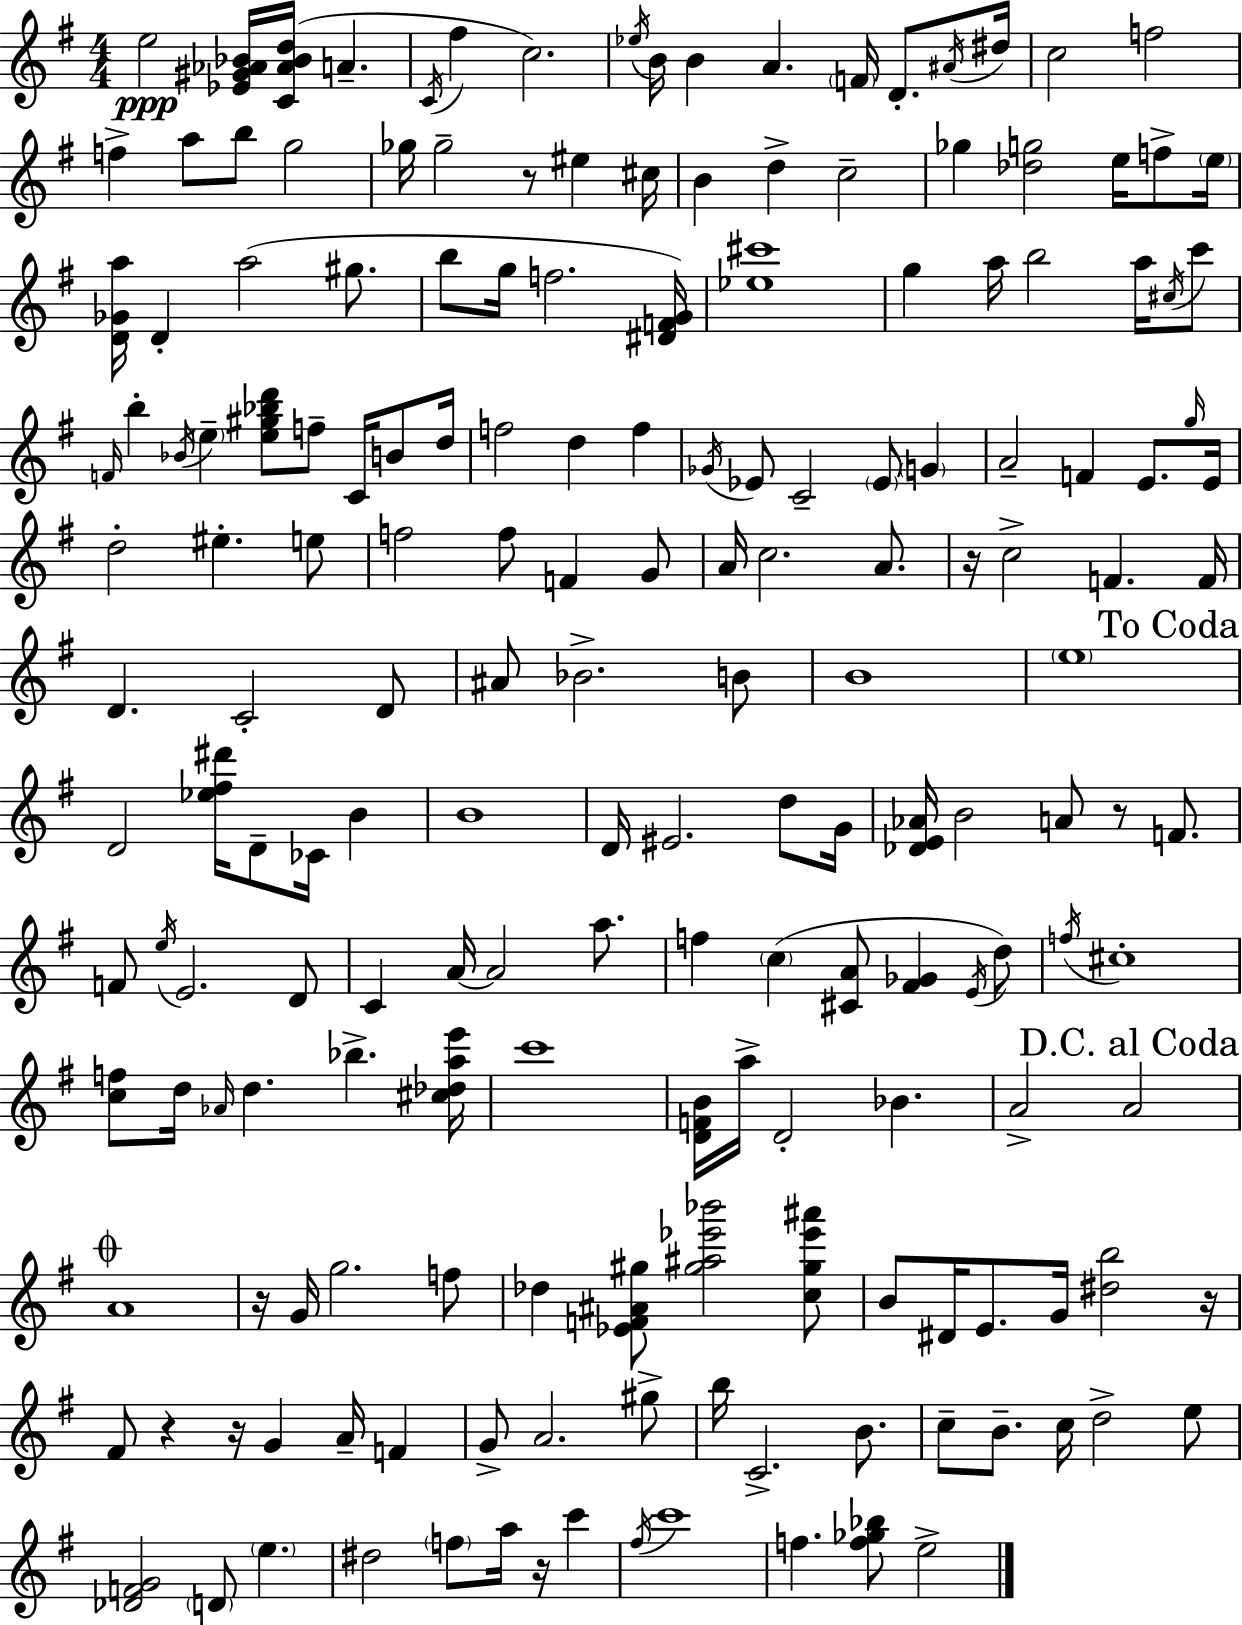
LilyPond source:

{
  \clef treble
  \numericTimeSignature
  \time 4/4
  \key g \major
  e''2\ppp <ees' gis' aes' bes'>16 <c' aes' bes' d''>16( a'4.-- | \acciaccatura { c'16 } fis''4 c''2.) | \acciaccatura { ees''16 } b'16 b'4 a'4. \parenthesize f'16 d'8.-. \acciaccatura { ais'16 } dis''16 | c''2 f''2 | \break f''4-> a''8 b''8 g''2 | ges''16 ges''2-- r8 eis''4 cis''16 | b'4 d''4-> c''2-- | ges''4 <des'' g''>2 e''16 f''8-> \parenthesize e''16 | \break <d' ges' a''>16 d'4-. a''2( gis''8. | b''8 g''16 f''2. <dis' f' g'>16) | <ees'' cis'''>1 | g''4 a''16 b''2 a''16 \acciaccatura { cis''16 } c'''8 | \break \grace { f'16 } b''4-. \acciaccatura { bes'16 } \parenthesize e''4-- <e'' gis'' bes'' d'''>8 f''8-- c'16 b'8 d''16 | f''2 d''4 f''4 | \acciaccatura { ges'16 } ees'8 c'2-- \parenthesize ees'8 \parenthesize g'4 | a'2-- f'4 e'8. \grace { g''16 } e'16 | \break d''2-. eis''4.-. e''8 | f''2 f''8 f'4 g'8 | a'16 c''2. a'8. | r16 c''2-> f'4. f'16 | \break d'4. c'2-. d'8 | ais'8 bes'2.-> b'8 | b'1 | \parenthesize e''1 | \break \once \override Score.RehearsalMark.break-visibility = #begin-of-line-invisible \once \override Score.RehearsalMark.self-alignment-X = #RIGHT \mark "To Coda" d'2 <ees'' fis'' dis'''>16 d'8-- ces'16 b'4 | b'1 | d'16 eis'2. d''8 g'16 | <des' e' aes'>16 b'2 a'8 r8 f'8. | \break f'8 \acciaccatura { e''16 } e'2. d'8 | c'4 a'16~ a'2 a''8. | f''4 \parenthesize c''4( <cis' a'>8 <fis' ges'>4 \acciaccatura { e'16 }) d''8 | \acciaccatura { f''16 } cis''1-. | \break <c'' f''>8 d''16 \grace { aes'16 } d''4. bes''4.-> <cis'' des'' a'' e'''>16 | c'''1 | <d' f' b'>16 a''16-> d'2-. bes'4. | a'2-> a'2 | \break \once \override Score.RehearsalMark.break-visibility = #begin-of-line-invisible \once \override Score.RehearsalMark.self-alignment-X = #RIGHT \mark "D.C. al Coda" <>^\markup { \musicglyph "scripts.coda" } a'1 | r16 g'16 g''2. f''8 | des''4 <ees' f' ais' gis''>8 <gis'' ais'' ees''' bes'''>2 <c'' gis'' ees''' ais'''>8 | b'8 dis'16 e'8. g'16 <dis'' b''>2 r16 | \break fis'8 r4 r16 g'4 a'16-- f'4 | g'8-> a'2. gis''8-> | b''16 c'2.-> b'8. | c''8-- b'8.-- c''16 d''2-> e''8 | \break <des' f' g'>2 \parenthesize d'8 \parenthesize e''4. | dis''2 \parenthesize f''8 a''16 r16 c'''4 | \acciaccatura { fis''16 } c'''1 | f''4. <f'' ges'' bes''>8 e''2-> | \break \bar "|."
}